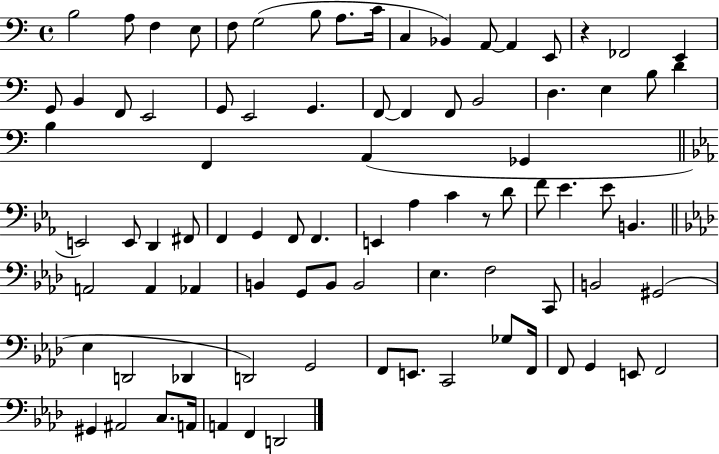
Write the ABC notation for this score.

X:1
T:
M:C
L:1/8
K:C clef=bass
B,4 A, F,2 E, | F, (G,4 B, A,3/2 C/2 | C,2 _B,,2) A,,- A,,2 E,, | z2 _F,,4 E,,2 |
G,, B,,2 F,, E,,4 | G,, E,,4 G,,3 | F,,- F,,2 F,, B,,4 | D,3 E,2 B, D2 |
B,2 F,,2 (A,,2 _G,,2 ||
K:Eb clef=bass
=E,,4) =E,, D,,2 ^F,, | F,,2 G,,2 F,, F,,3 | =E,,2 A,2 C2 z D | F E3 E =B,,3 ||
K:Fm clef=bass
=A,,4 =A,,2 _A,,2 | =B,,2 G,, =B,, =B,,4 | E,3 F,4 C,, | =B,,4 (^G,,4 |
E,2 =D,,4 _D,,2 | =D,,4) G,,4 | F,, =E,,3/2 C,,4 _G, F,,/2 | F,, G,,2 =E,, F,,4 |
^G,,2 ^A,,4 C,3/2 =A,,/2 | =A,,2 F,,2 =D,,4 |]